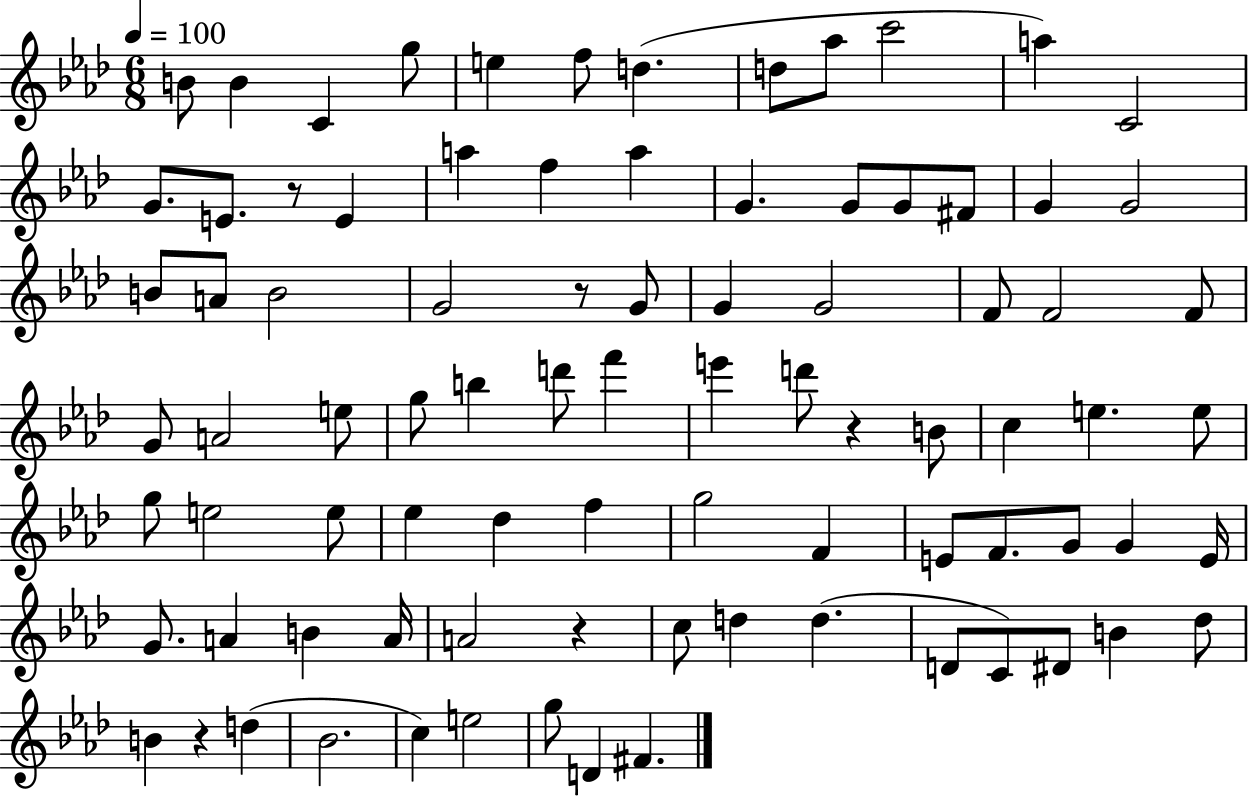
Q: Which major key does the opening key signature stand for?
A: Ab major